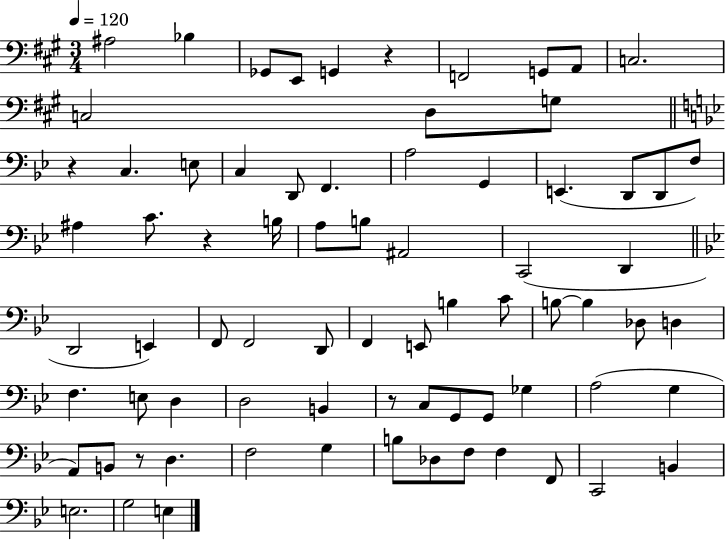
{
  \clef bass
  \numericTimeSignature
  \time 3/4
  \key a \major
  \tempo 4 = 120
  ais2 bes4 | ges,8 e,8 g,4 r4 | f,2 g,8 a,8 | c2. | \break c2 d8 g8 | \bar "||" \break \key bes \major r4 c4. e8 | c4 d,8 f,4. | a2 g,4 | e,4.( d,8 d,8 f8) | \break ais4 c'8. r4 b16 | a8 b8 ais,2 | c,2( d,4 | \bar "||" \break \key g \minor d,2 e,4) | f,8 f,2 d,8 | f,4 e,8 b4 c'8 | b8~ b4 des8 d4 | \break f4. e8 d4 | d2 b,4 | r8 c8 g,8 g,8 ges4 | a2( g4 | \break a,8) b,8 r8 d4. | f2 g4 | b8 des8 f8 f4 f,8 | c,2 b,4 | \break e2. | g2 e4 | \bar "|."
}